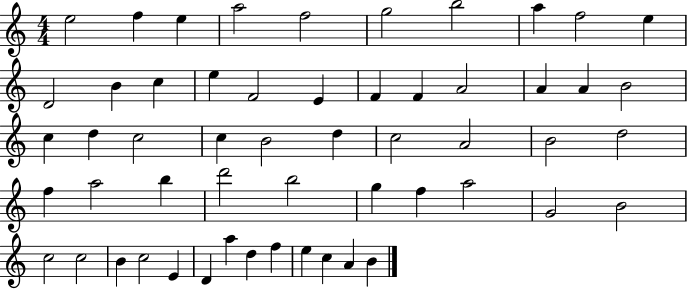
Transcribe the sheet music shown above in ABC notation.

X:1
T:
M:4/4
L:1/8
K:C
e4 f2 e2 | a4 f4 | g4 b4 | a2 f4 e2 |
D4 B2 c2 | e2 F4 E2 | F2 F2 A4 | A2 A2 B4 |
c2 d2 c4 | c2 B4 d2 | c4 A4 | B4 d4 |
f2 a4 b2 | d'4 b4 | g2 f2 a4 | G4 B4 |
c4 c4 | B2 c4 E2 | D2 a2 d2 f2 | e2 c2 A2 B2 |]